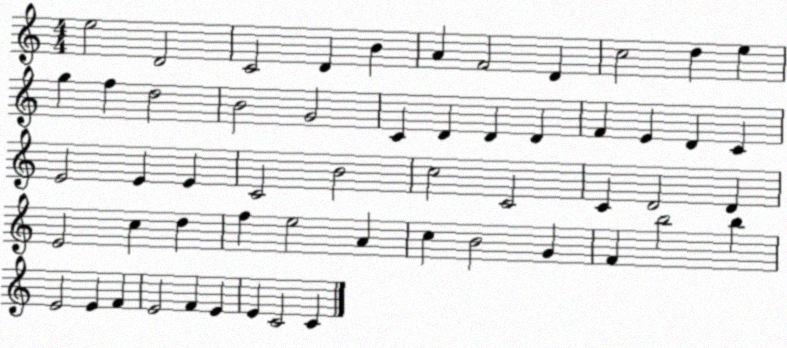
X:1
T:
M:4/4
L:1/8
K:C
e4 D4 | C4 D2 B2 | A2 F4 D2 | c4 d2 e2 |
g2 f2 d4 | B4 G4 | C2 D2 D2 D2 | F2 E2 D2 C2 |
E4 E2 E2 | C4 B4 | c4 C4 | C2 D4 D2 |
E4 c2 d2 | f2 e4 A2 | c2 B4 G2 | F2 b4 b2 |
E4 E2 F2 | E4 F2 E2 | E2 C4 C2 |]